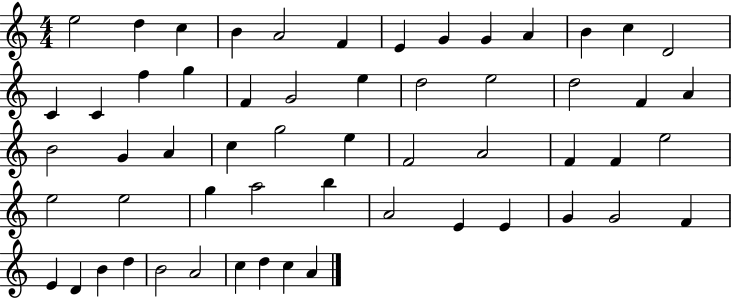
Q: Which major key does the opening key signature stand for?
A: C major